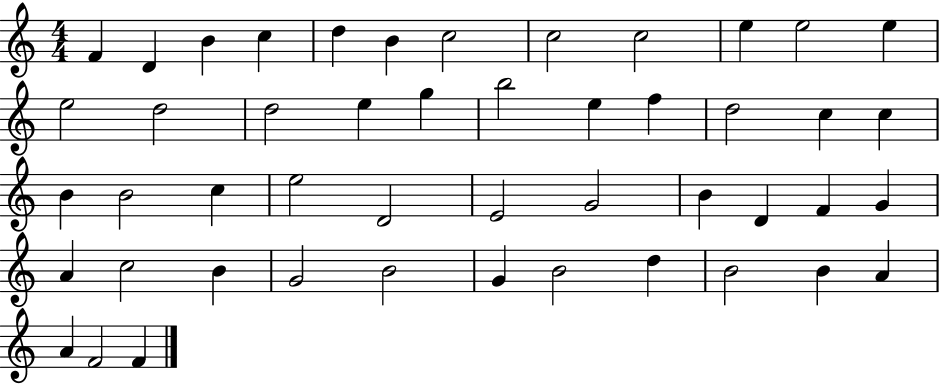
F4/q D4/q B4/q C5/q D5/q B4/q C5/h C5/h C5/h E5/q E5/h E5/q E5/h D5/h D5/h E5/q G5/q B5/h E5/q F5/q D5/h C5/q C5/q B4/q B4/h C5/q E5/h D4/h E4/h G4/h B4/q D4/q F4/q G4/q A4/q C5/h B4/q G4/h B4/h G4/q B4/h D5/q B4/h B4/q A4/q A4/q F4/h F4/q